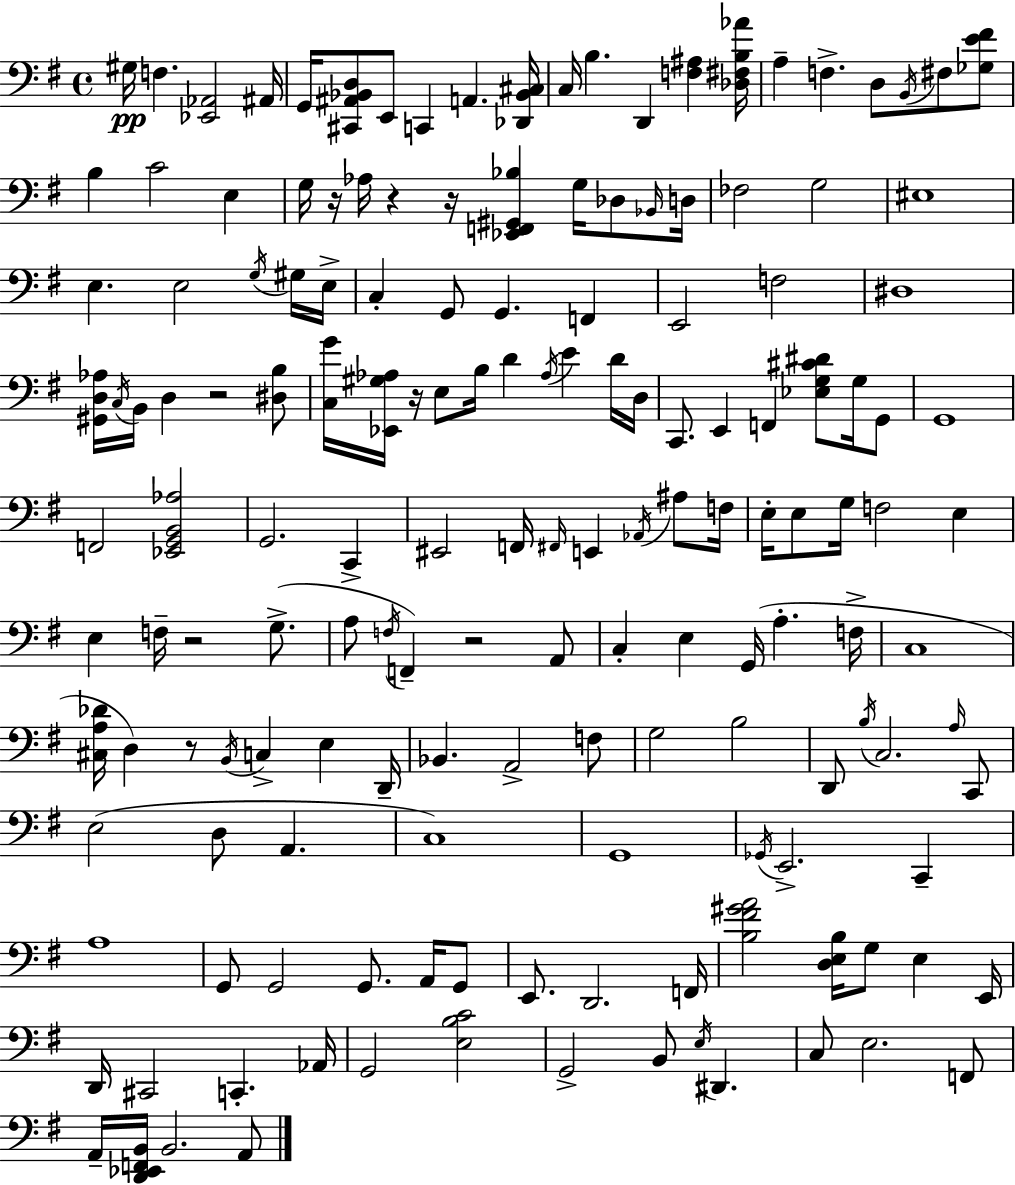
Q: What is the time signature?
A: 4/4